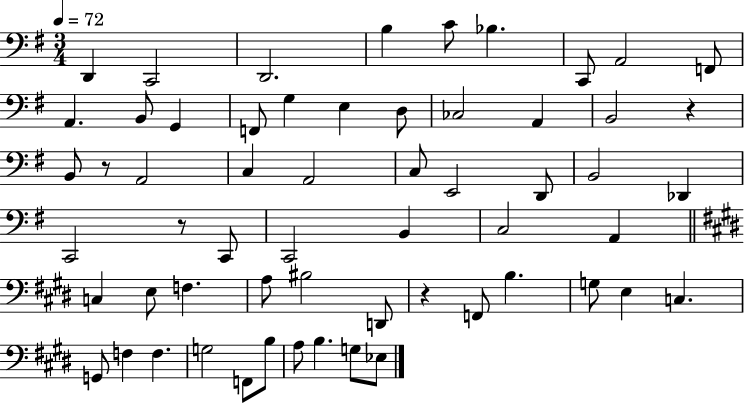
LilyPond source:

{
  \clef bass
  \numericTimeSignature
  \time 3/4
  \key g \major
  \tempo 4 = 72
  d,4 c,2 | d,2. | b4 c'8 bes4. | c,8 a,2 f,8 | \break a,4. b,8 g,4 | f,8 g4 e4 d8 | ces2 a,4 | b,2 r4 | \break b,8 r8 a,2 | c4 a,2 | c8 e,2 d,8 | b,2 des,4 | \break c,2 r8 c,8 | c,2 b,4 | c2 a,4 | \bar "||" \break \key e \major c4 e8 f4. | a8 bis2 d,8 | r4 f,8 b4. | g8 e4 c4. | \break g,8 f4 f4. | g2 f,8 b8 | a8 b4. g8 ees8 | \bar "|."
}